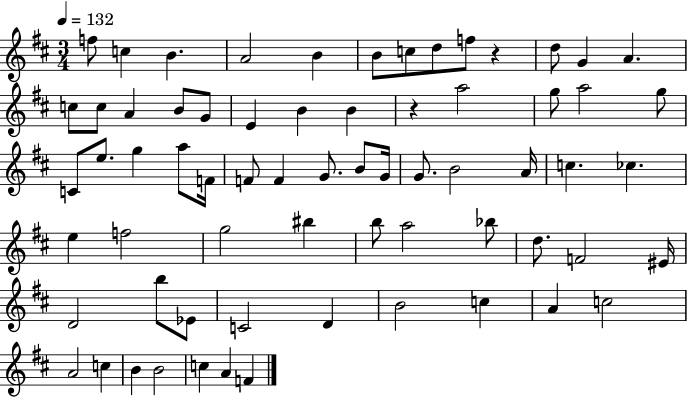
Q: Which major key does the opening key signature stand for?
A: D major